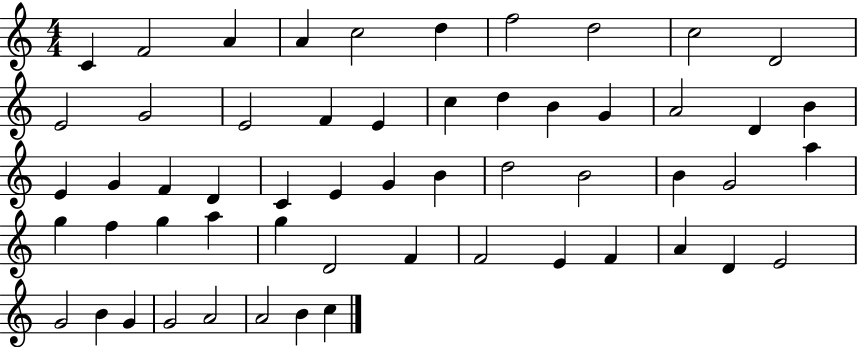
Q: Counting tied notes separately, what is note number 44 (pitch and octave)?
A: E4